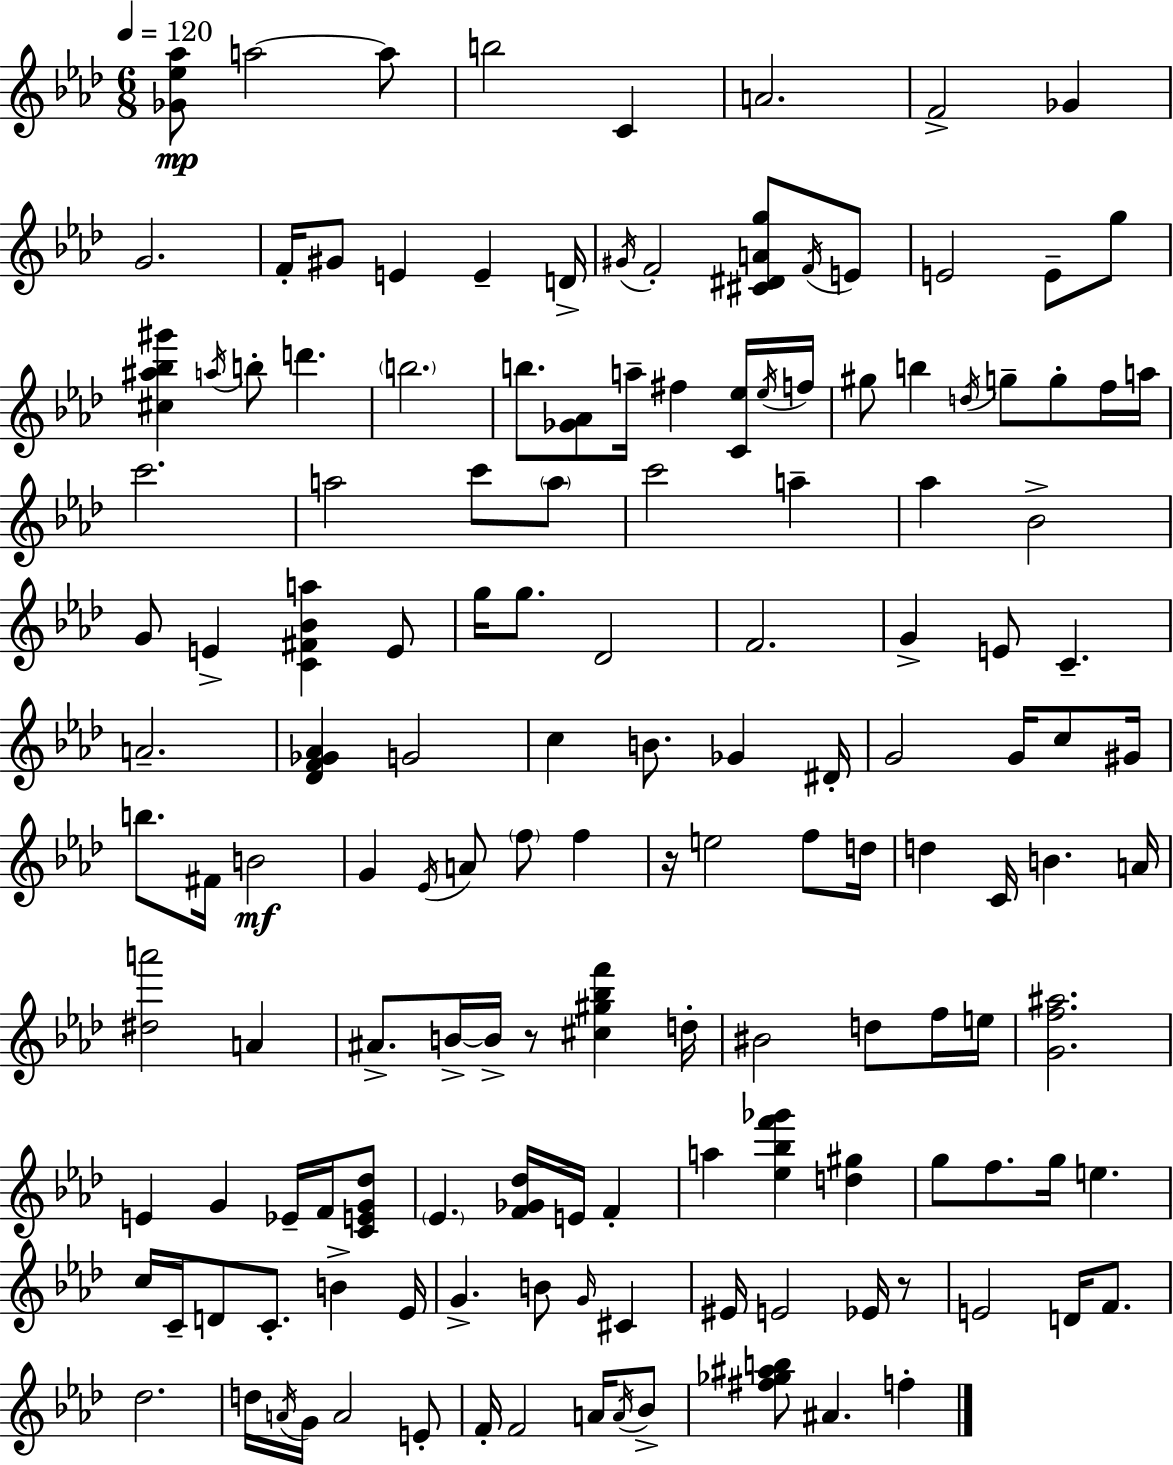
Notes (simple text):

[Gb4,Eb5,Ab5]/e A5/h A5/e B5/h C4/q A4/h. F4/h Gb4/q G4/h. F4/s G#4/e E4/q E4/q D4/s {G#4/s} F4/h [C#4,D#4,A4,G5]/e {F4/s} E4/e E4/h E4/e G5/e [C#5,A#5,Bb5,G#6]/q {A5/s} B5/e D6/q. B5/h. B5/e. [Gb4,Ab4]/e A5/s F#5/q [C4,Eb5]/s {Eb5/s} F5/s G#5/e B5/q {D5/s} G5/e G5/e F5/s A5/s C6/h. A5/h C6/e A5/e C6/h A5/q Ab5/q Bb4/h G4/e E4/q [C4,F#4,Bb4,A5]/q E4/e G5/s G5/e. Db4/h F4/h. G4/q E4/e C4/q. A4/h. [Db4,F4,Gb4,Ab4]/q G4/h C5/q B4/e. Gb4/q D#4/s G4/h G4/s C5/e G#4/s B5/e. F#4/s B4/h G4/q {Eb4/s} A4/e F5/e F5/q R/s E5/h F5/e D5/s D5/q C4/s B4/q. A4/s [D#5,A6]/h A4/q A#4/e. B4/s B4/s R/e [C#5,G#5,Bb5,F6]/q D5/s B#4/h D5/e F5/s E5/s [G4,F5,A#5]/h. E4/q G4/q Eb4/s F4/s [C4,E4,G4,Db5]/e Eb4/q. [F4,Gb4,Db5]/s E4/s F4/q A5/q [Eb5,Bb5,F6,Gb6]/q [D5,G#5]/q G5/e F5/e. G5/s E5/q. C5/s C4/s D4/e C4/e. B4/q Eb4/s G4/q. B4/e {G4/s} C#4/q E#4/s E4/h Eb4/s R/e E4/h D4/s F4/e. Db5/h. D5/s {A4/s} G4/s A4/h E4/e F4/s F4/h A4/s {A4/s} Bb4/e [F#5,Gb5,A#5,B5]/e A#4/q. F5/q